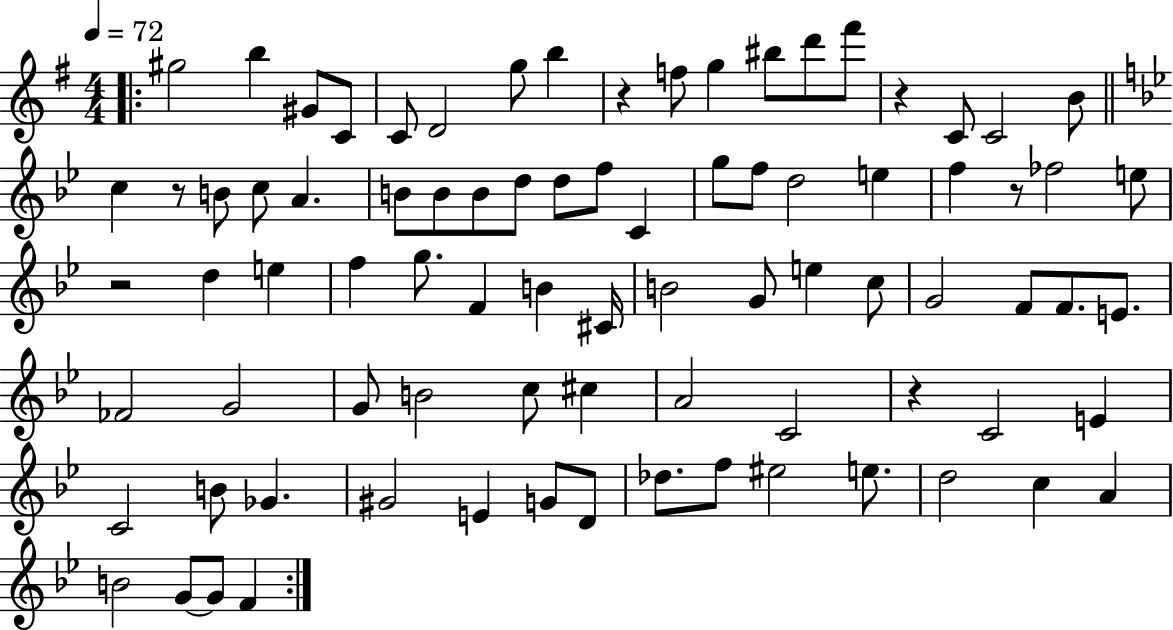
{
  \clef treble
  \numericTimeSignature
  \time 4/4
  \key g \major
  \tempo 4 = 72
  \repeat volta 2 { \bar ".|:" gis''2 b''4 gis'8 c'8 | c'8 d'2 g''8 b''4 | r4 f''8 g''4 bis''8 d'''8 fis'''8 | r4 c'8 c'2 b'8 | \break \bar "||" \break \key g \minor c''4 r8 b'8 c''8 a'4. | b'8 b'8 b'8 d''8 d''8 f''8 c'4 | g''8 f''8 d''2 e''4 | f''4 r8 fes''2 e''8 | \break r2 d''4 e''4 | f''4 g''8. f'4 b'4 cis'16 | b'2 g'8 e''4 c''8 | g'2 f'8 f'8. e'8. | \break fes'2 g'2 | g'8 b'2 c''8 cis''4 | a'2 c'2 | r4 c'2 e'4 | \break c'2 b'8 ges'4. | gis'2 e'4 g'8 d'8 | des''8. f''8 eis''2 e''8. | d''2 c''4 a'4 | \break b'2 g'8~ g'8 f'4 | }
}